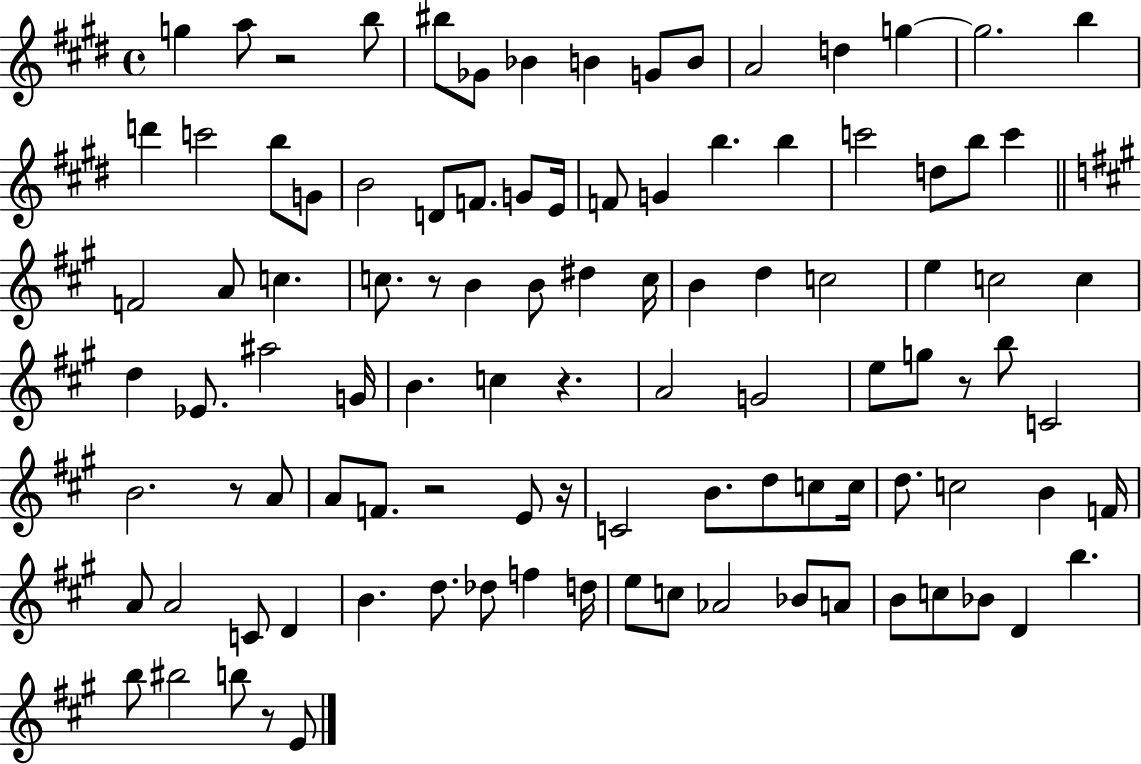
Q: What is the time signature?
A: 4/4